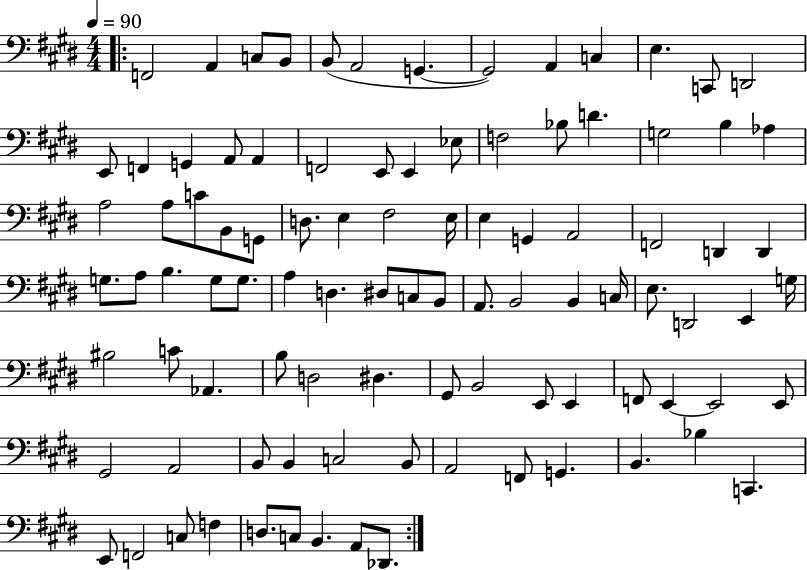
X:1
T:
M:4/4
L:1/8
Q:1/4=90
K:E clef=bass
|: =F,,4 A,,2 =C, B,, | (B,, A,,4 =G,,3- | =G,,4) A,,2 =C,2 | E,3 =C,, =D,,4 |
E,, =F,,2 =G,,2 A,, A,,2 | =F,,4 E,, E,,2 _E, | =F,4 _B, =D3 | =G,4 B,2 _A,2 |
A,4 A, =C B,, =G,, | =D,3/2 E,2 F,4 E,/2 | E,2 =G,,2 A,,4 | =F,,4 =D,,2 =D,,2 |
=G,3/2 A, B,3 =G, =G,3/2 | A,2 =D,3 ^D, =C, B,, | A,,3/2 B,,4 B,,2 =C,/2 | E,3/2 =D,,4 E,,2 =G,/2 |
^B,4 =C _A,,3 | B, =D,4 ^D,3 | G,, B,,4 E,, E,,2 | =F,, E,,2- E,,4 E,, |
G,,4 A,,4 | B,, B,,2 =C,4 B,, | A,,4 =F,, =G,,3 | B,,3 _B,2 =C,,3 |
E,, =F,,4 =C, =F,2 | =D,3/2 =C, B,,3 A,, _D,,3/2 :|